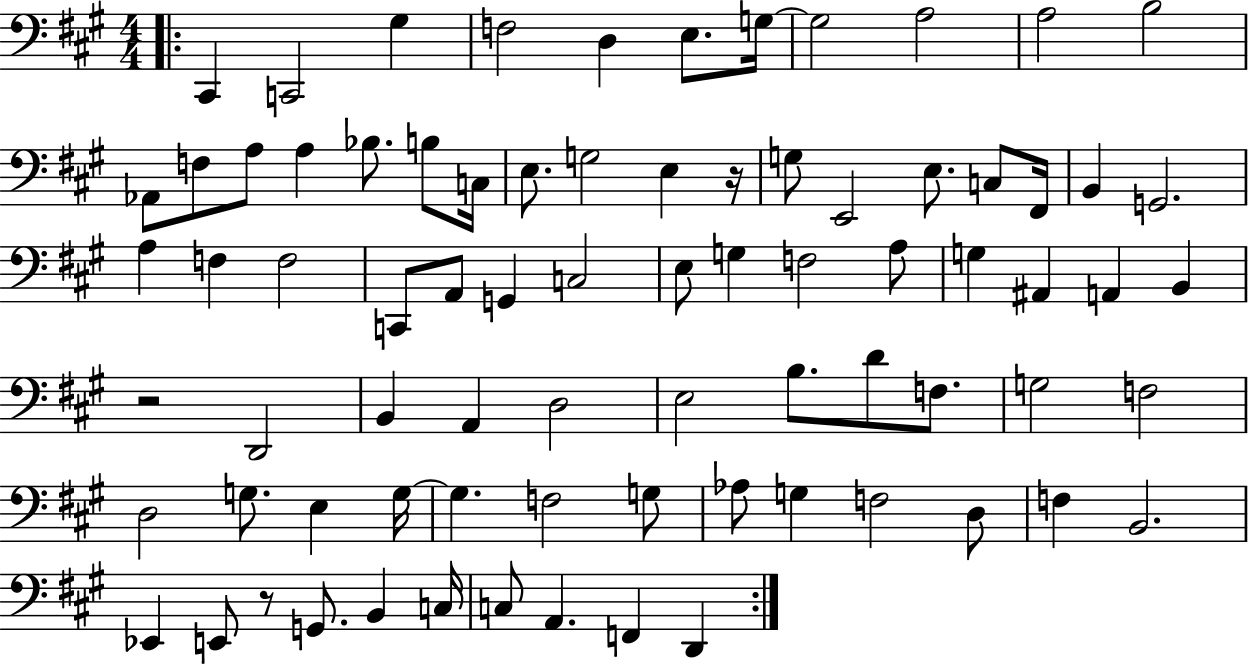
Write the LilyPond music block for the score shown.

{
  \clef bass
  \numericTimeSignature
  \time 4/4
  \key a \major
  \repeat volta 2 { \bar ".|:" cis,4 c,2 gis4 | f2 d4 e8. g16~ | g2 a2 | a2 b2 | \break aes,8 f8 a8 a4 bes8. b8 c16 | e8. g2 e4 r16 | g8 e,2 e8. c8 fis,16 | b,4 g,2. | \break a4 f4 f2 | c,8 a,8 g,4 c2 | e8 g4 f2 a8 | g4 ais,4 a,4 b,4 | \break r2 d,2 | b,4 a,4 d2 | e2 b8. d'8 f8. | g2 f2 | \break d2 g8. e4 g16~ | g4. f2 g8 | aes8 g4 f2 d8 | f4 b,2. | \break ees,4 e,8 r8 g,8. b,4 c16 | c8 a,4. f,4 d,4 | }
}